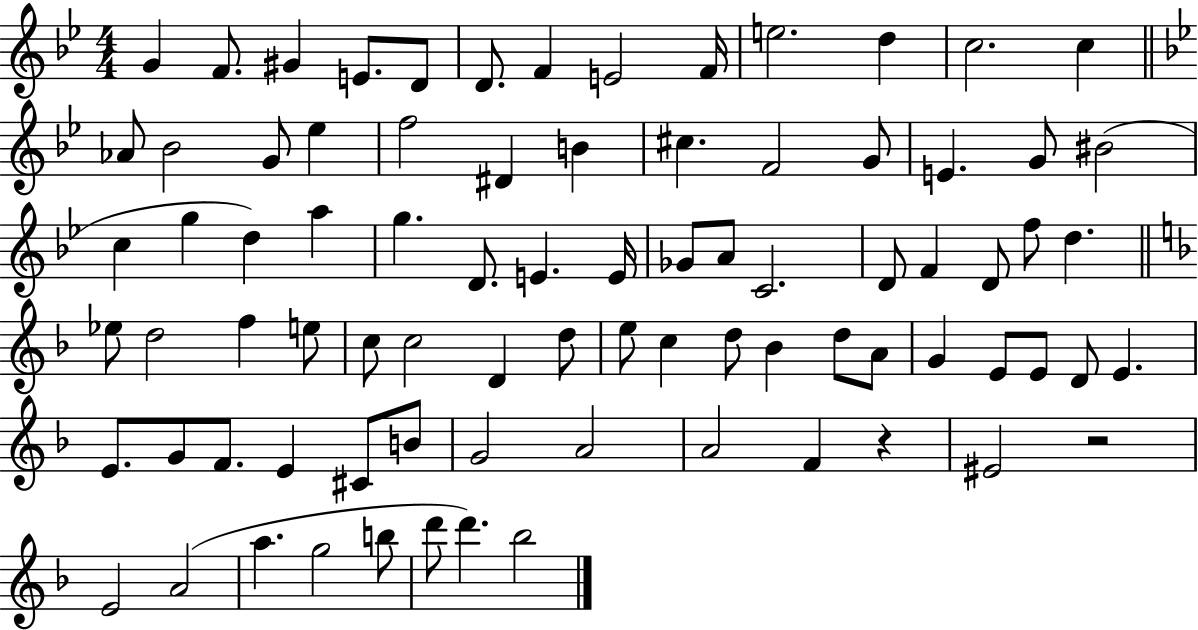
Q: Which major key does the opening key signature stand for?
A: Bb major